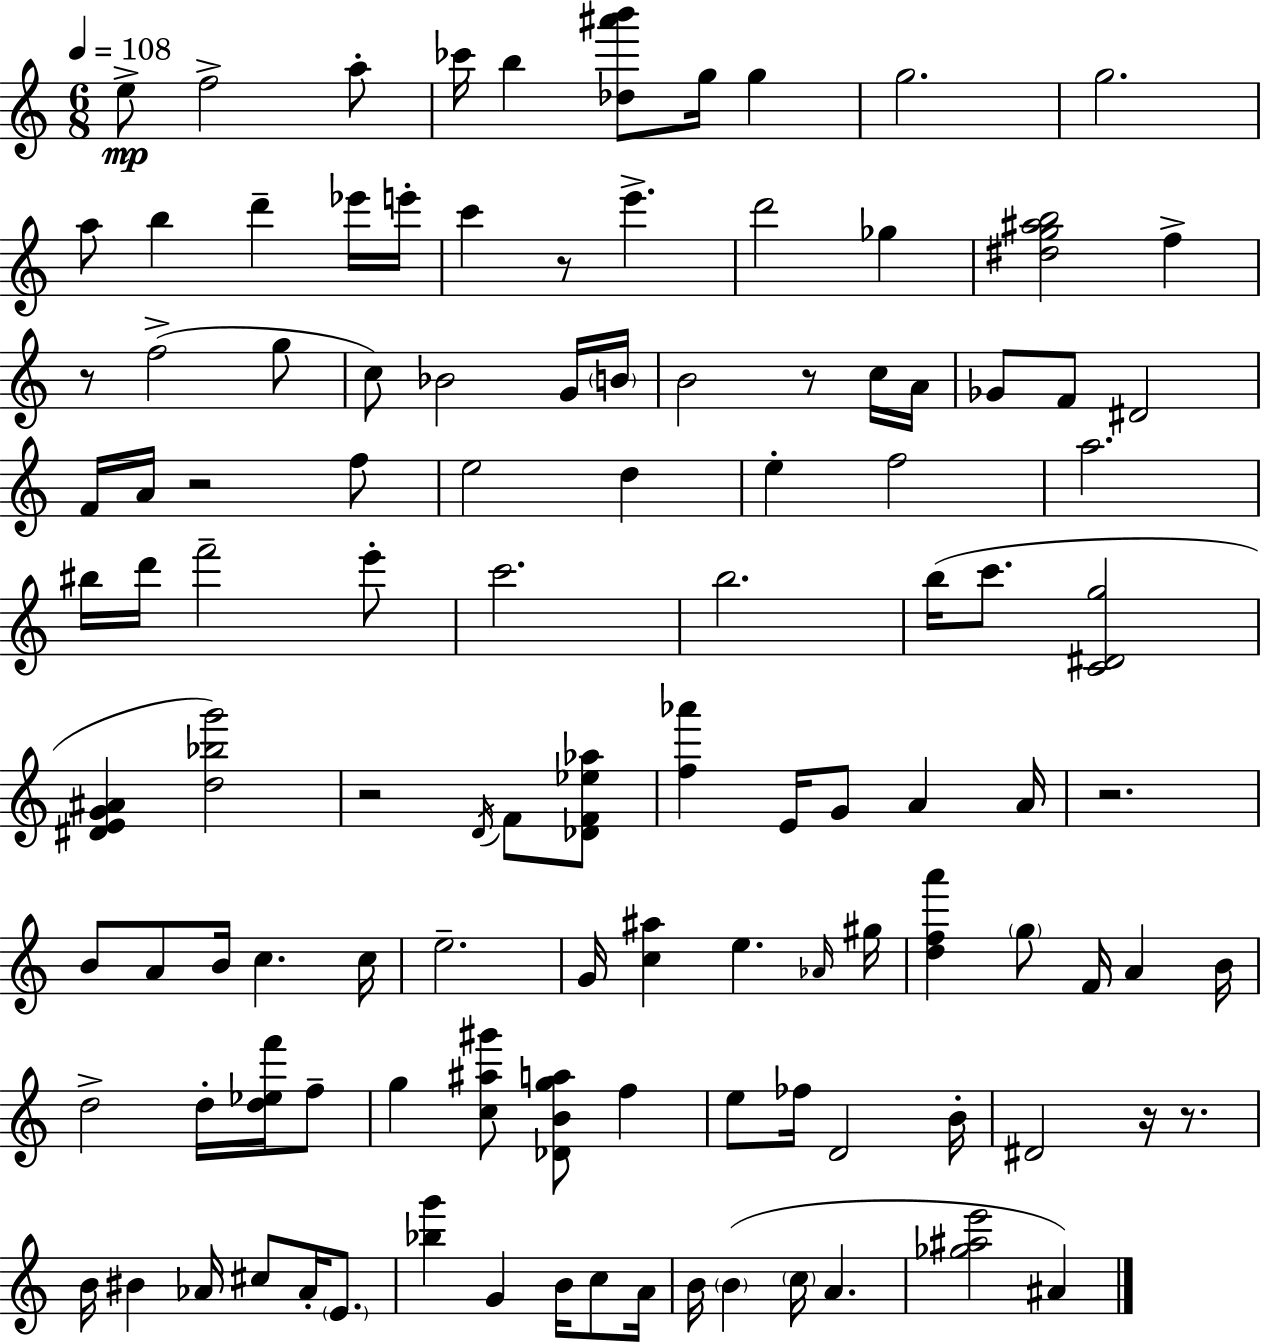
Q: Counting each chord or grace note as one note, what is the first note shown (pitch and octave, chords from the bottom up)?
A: E5